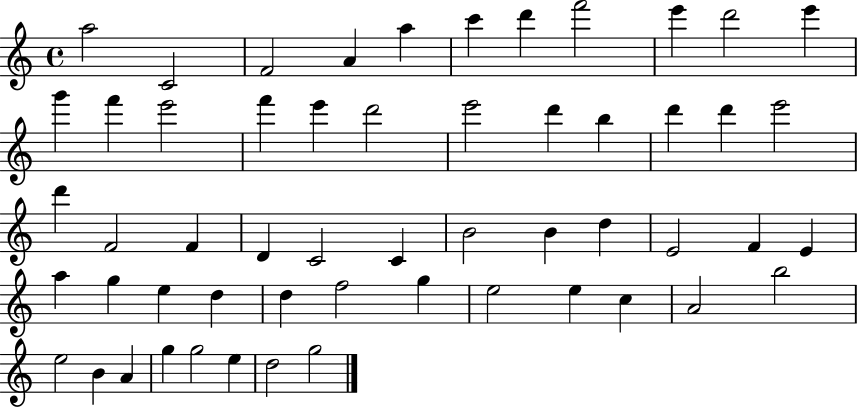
{
  \clef treble
  \time 4/4
  \defaultTimeSignature
  \key c \major
  a''2 c'2 | f'2 a'4 a''4 | c'''4 d'''4 f'''2 | e'''4 d'''2 e'''4 | \break g'''4 f'''4 e'''2 | f'''4 e'''4 d'''2 | e'''2 d'''4 b''4 | d'''4 d'''4 e'''2 | \break d'''4 f'2 f'4 | d'4 c'2 c'4 | b'2 b'4 d''4 | e'2 f'4 e'4 | \break a''4 g''4 e''4 d''4 | d''4 f''2 g''4 | e''2 e''4 c''4 | a'2 b''2 | \break e''2 b'4 a'4 | g''4 g''2 e''4 | d''2 g''2 | \bar "|."
}